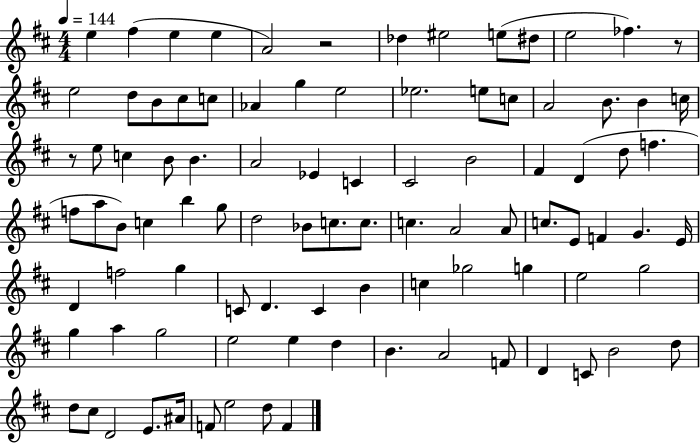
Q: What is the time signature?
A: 4/4